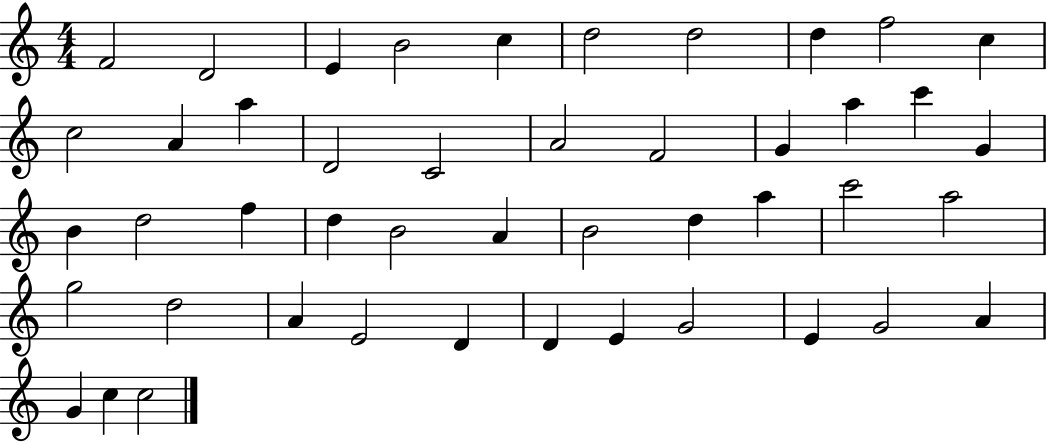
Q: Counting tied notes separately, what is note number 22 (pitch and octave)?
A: B4